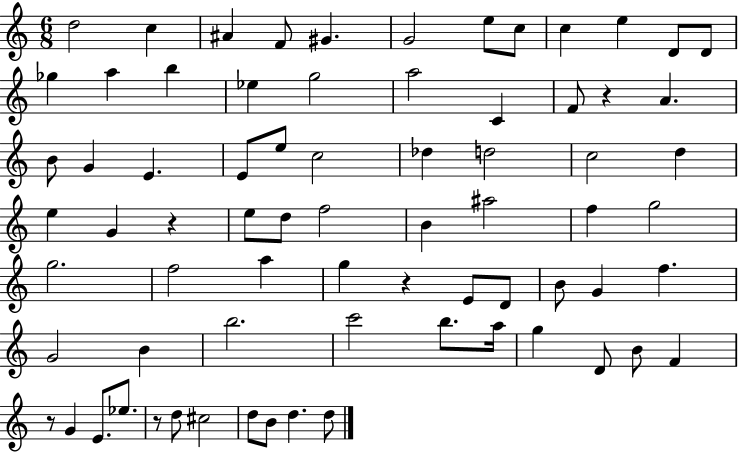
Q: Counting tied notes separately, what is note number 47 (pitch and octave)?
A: B4